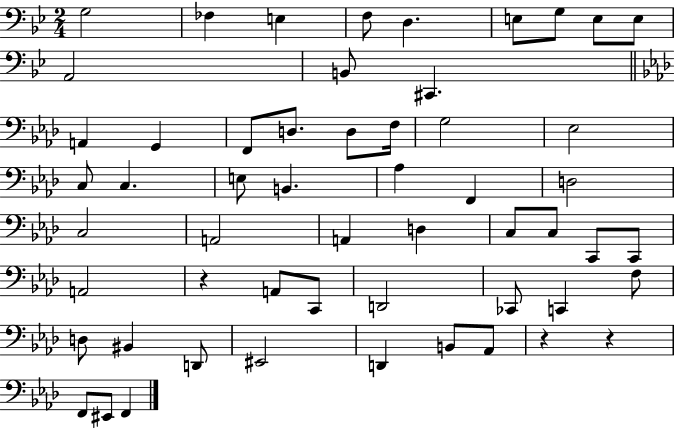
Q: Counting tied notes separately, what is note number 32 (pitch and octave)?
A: C3